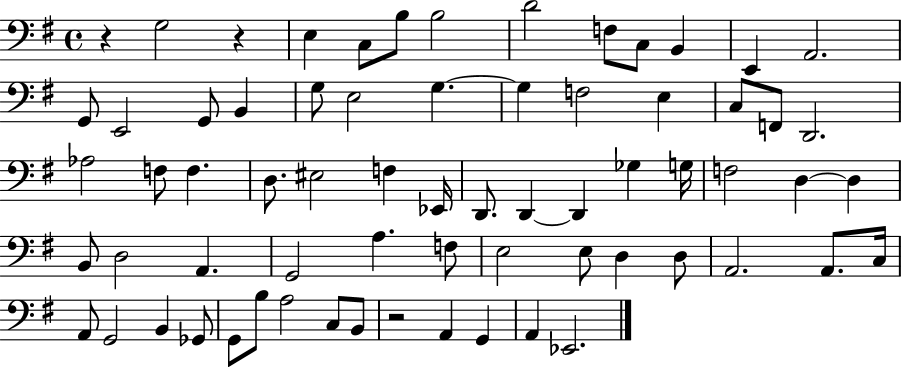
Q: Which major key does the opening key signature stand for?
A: G major